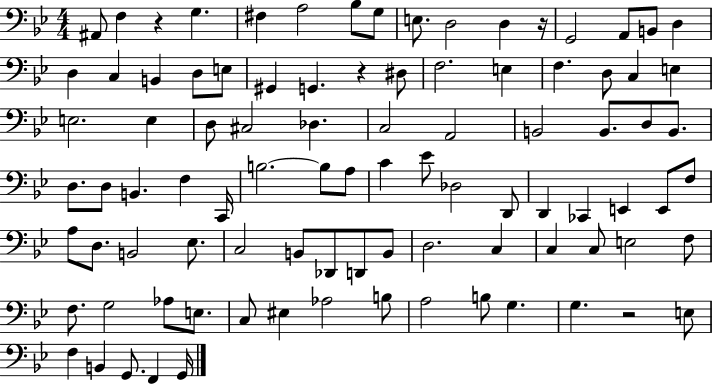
{
  \clef bass
  \numericTimeSignature
  \time 4/4
  \key bes \major
  ais,8 f4 r4 g4. | fis4 a2 bes8 g8 | e8. d2 d4 r16 | g,2 a,8 b,8 d4 | \break d4 c4 b,4 d8 e8 | gis,4 g,4. r4 dis8 | f2. e4 | f4. d8 c4 e4 | \break e2. e4 | d8 cis2 des4. | c2 a,2 | b,2 b,8. d8 b,8. | \break d8. d8 b,4. f4 c,16 | b2.~ b8 a8 | c'4 ees'8 des2 d,8 | d,4 ces,4 e,4 e,8 f8 | \break a8 d8. b,2 ees8. | c2 b,8 des,8 d,8 b,8 | d2. c4 | c4 c8 e2 f8 | \break f8. g2 aes8 e8. | c8 eis4 aes2 b8 | a2 b8 g4. | g4. r2 e8 | \break f4 b,4 g,8. f,4 g,16 | \bar "|."
}